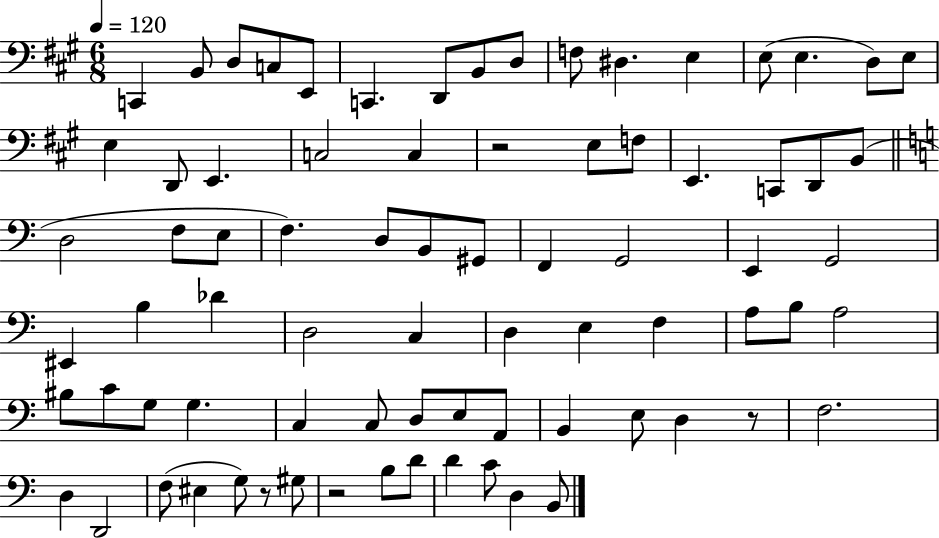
{
  \clef bass
  \numericTimeSignature
  \time 6/8
  \key a \major
  \tempo 4 = 120
  c,4 b,8 d8 c8 e,8 | c,4. d,8 b,8 d8 | f8 dis4. e4 | e8( e4. d8) e8 | \break e4 d,8 e,4. | c2 c4 | r2 e8 f8 | e,4. c,8 d,8 b,8( | \break \bar "||" \break \key a \minor d2 f8 e8 | f4.) d8 b,8 gis,8 | f,4 g,2 | e,4 g,2 | \break eis,4 b4 des'4 | d2 c4 | d4 e4 f4 | a8 b8 a2 | \break bis8 c'8 g8 g4. | c4 c8 d8 e8 a,8 | b,4 e8 d4 r8 | f2. | \break d4 d,2 | f8( eis4 g8) r8 gis8 | r2 b8 d'8 | d'4 c'8 d4 b,8 | \break \bar "|."
}